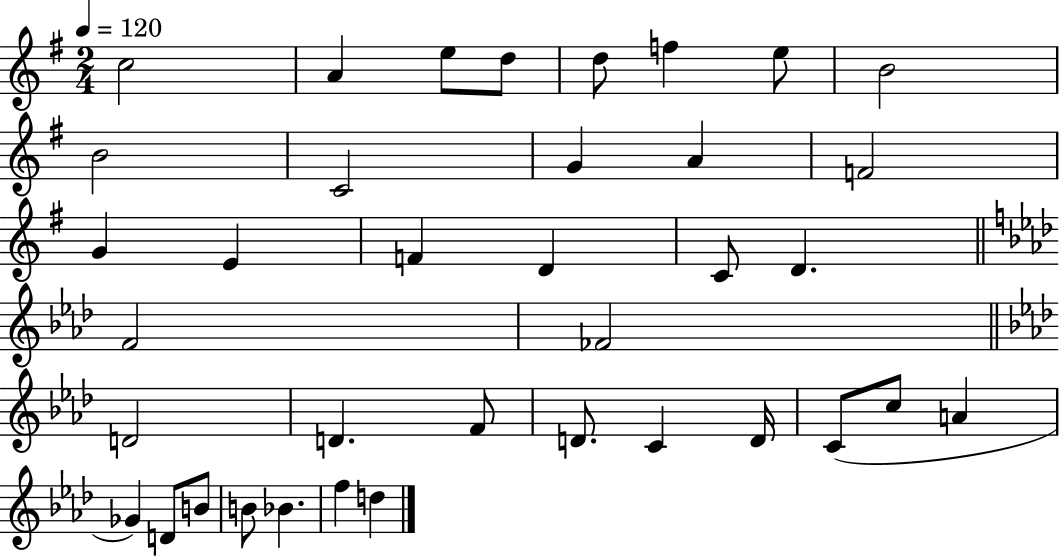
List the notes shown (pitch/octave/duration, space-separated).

C5/h A4/q E5/e D5/e D5/e F5/q E5/e B4/h B4/h C4/h G4/q A4/q F4/h G4/q E4/q F4/q D4/q C4/e D4/q. F4/h Fb4/h D4/h D4/q. F4/e D4/e. C4/q D4/s C4/e C5/e A4/q Gb4/q D4/e B4/e B4/e Bb4/q. F5/q D5/q